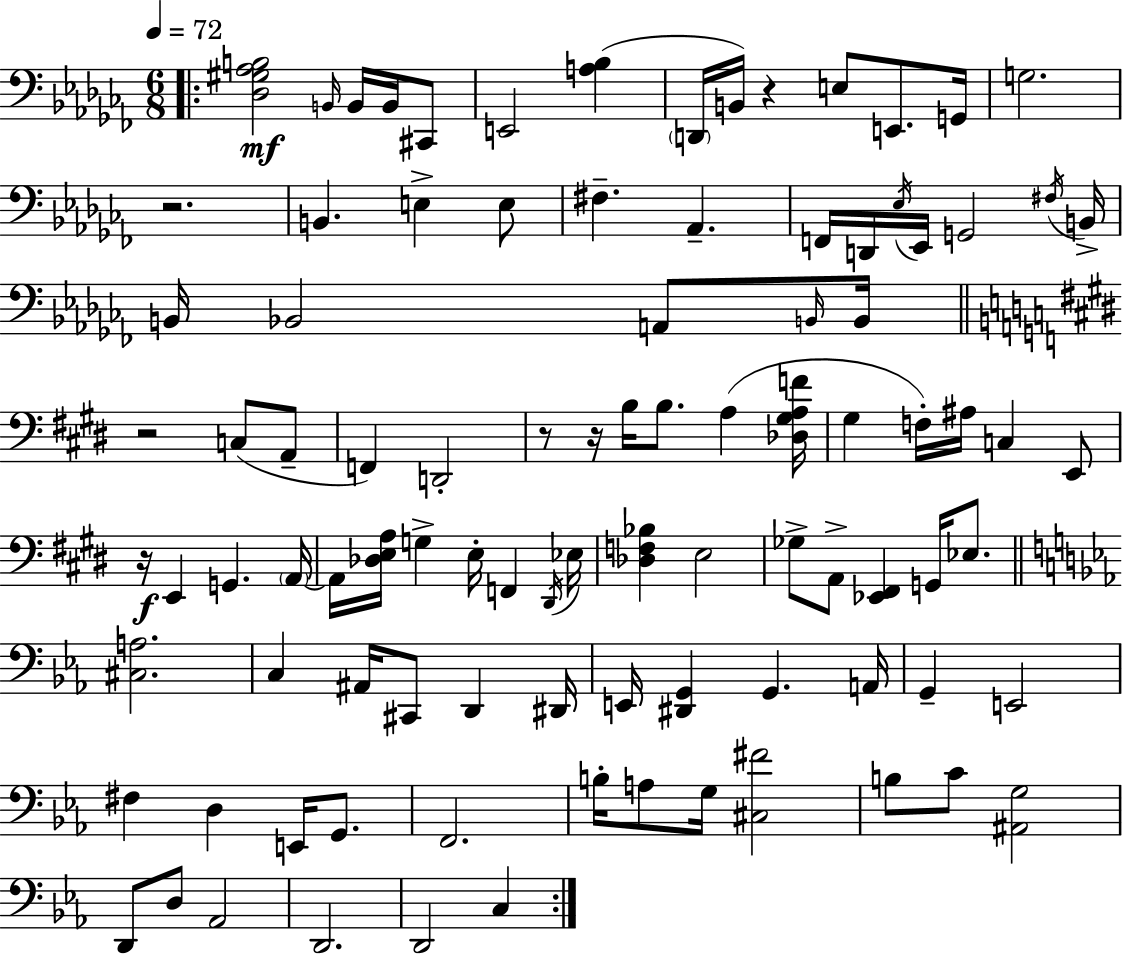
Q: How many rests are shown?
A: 6